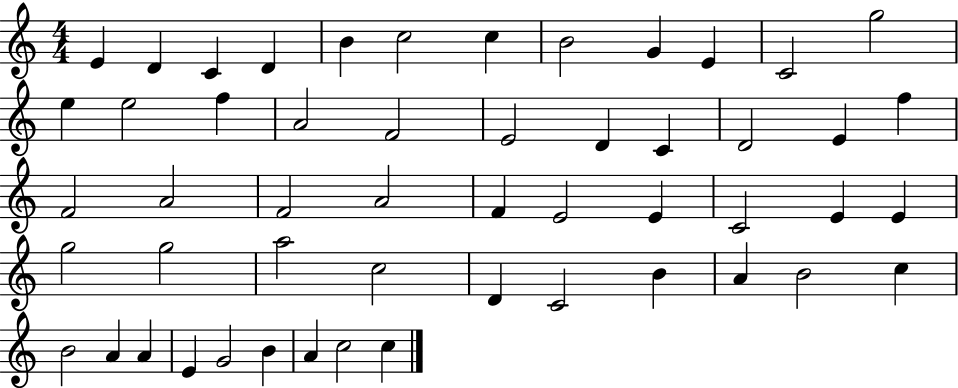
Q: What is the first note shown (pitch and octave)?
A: E4